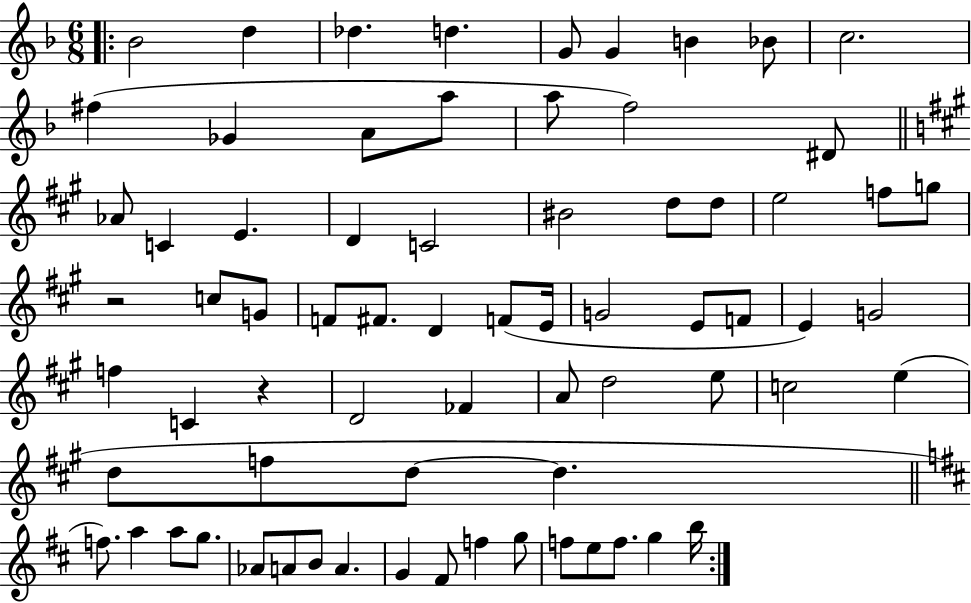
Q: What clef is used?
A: treble